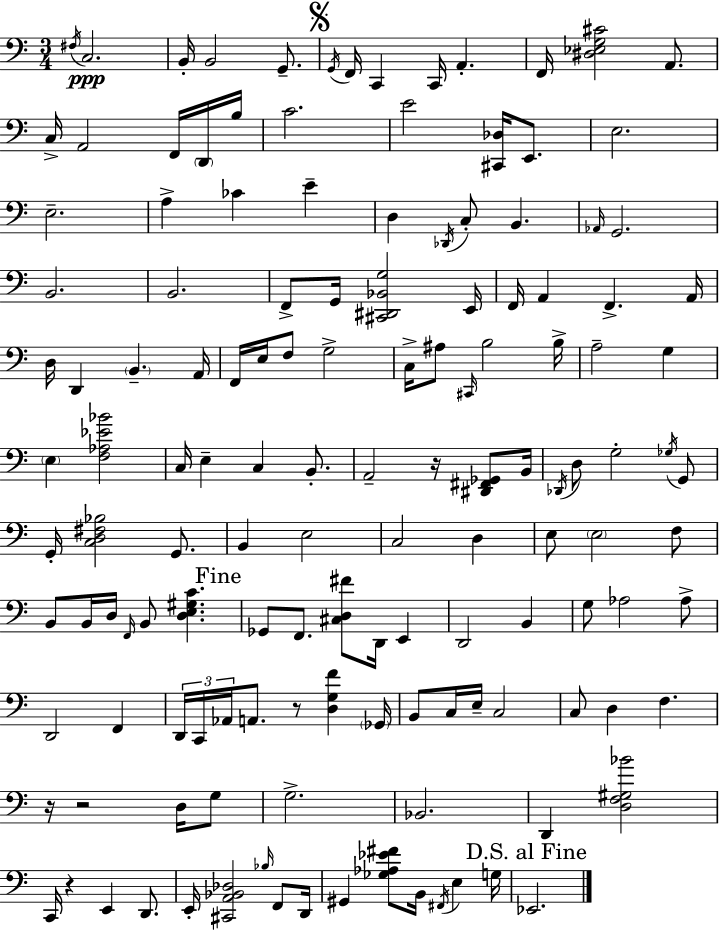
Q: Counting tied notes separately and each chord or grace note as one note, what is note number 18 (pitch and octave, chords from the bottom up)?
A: B3